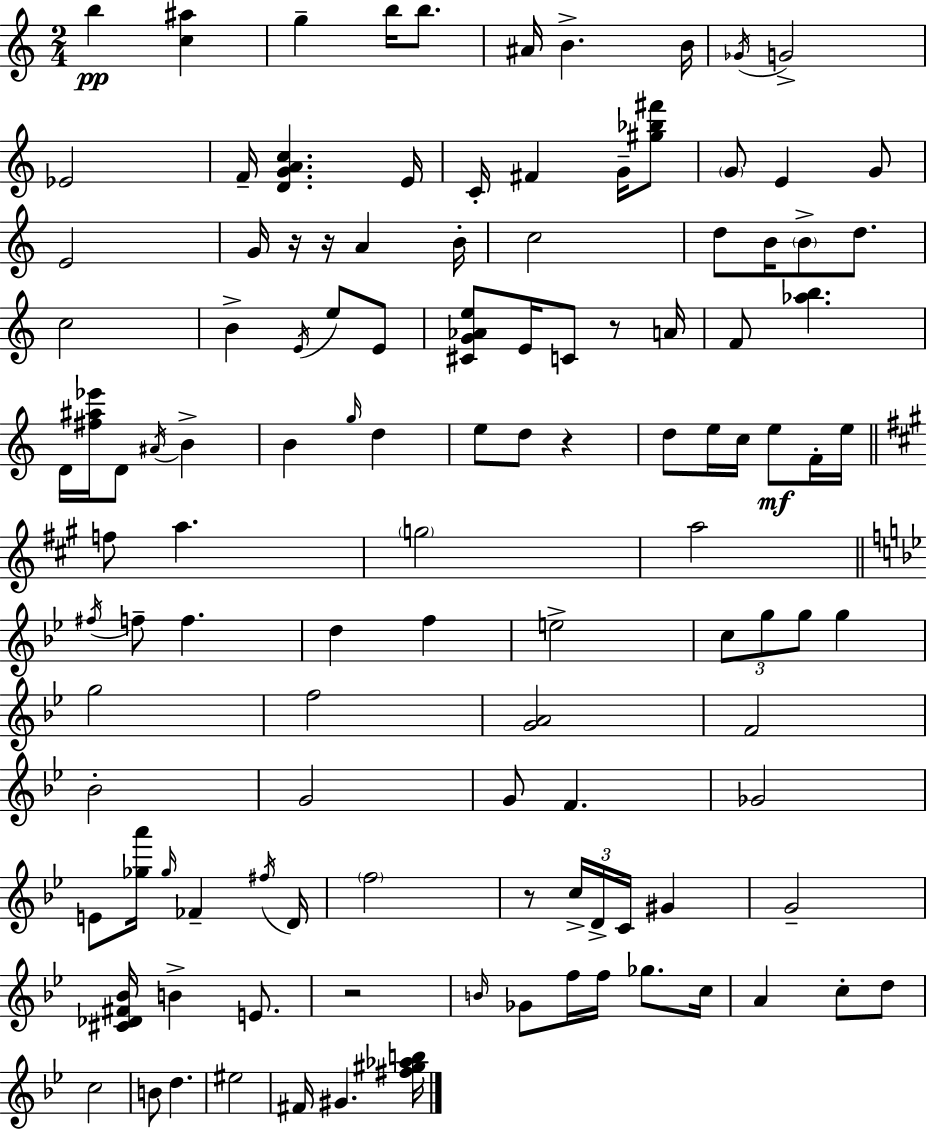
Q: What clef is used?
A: treble